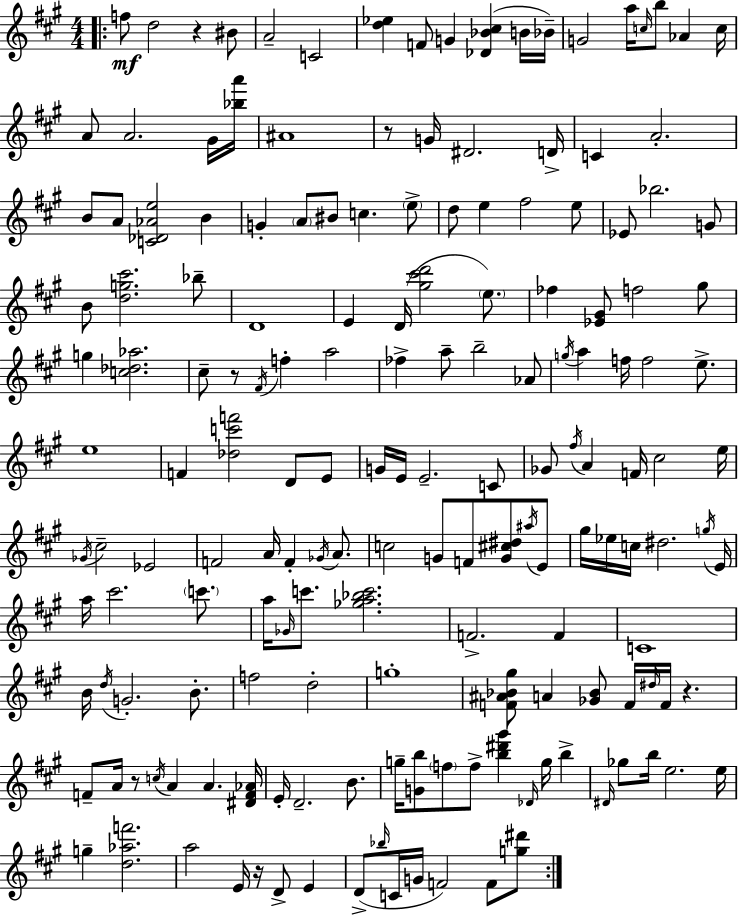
{
  \clef treble
  \numericTimeSignature
  \time 4/4
  \key a \major
  \repeat volta 2 { \bar ".|:" f''8\mf d''2 r4 bis'8 | a'2-- c'2 | <d'' ees''>4 f'8 g'4 <des' bes' cis''>4( b'16 bes'16--) | g'2 a''16 \grace { c''16 } b''8 aes'4 c''16 | \break a'8 a'2. gis'16 <bes'' a'''>16 | ais'1 | r8 g'16 dis'2. d'16-> | c'4 a'2.-. | \break b'8 a'8 <c' des' aes' e''>2 b'4 | g'4-. \parenthesize a'8 bis'8 c''4. \parenthesize e''8-> | d''8 e''4 fis''2 e''8 | ees'8 bes''2. g'8 | \break b'8 <d'' g'' cis'''>2. bes''8-- | d'1 | e'4 d'16( <gis'' cis''' d'''>2 \parenthesize e''8.) | fes''4 <ees' gis'>8 f''2 gis''8 | \break g''4 <c'' des'' aes''>2. | cis''8-- r8 \acciaccatura { fis'16 } f''4-. a''2 | fes''4-> a''8-- b''2-- aes'8 | \acciaccatura { g''16 } a''4 f''16 f''2 e''8.-> | \break e''1 | f'4 <des'' c''' f'''>2 d'8 e'8 | g'16 e'16 e'2.-- c'8 | ges'8 \acciaccatura { fis''16 } a'4 f'16 cis''2 e''16 | \break \acciaccatura { ges'16 } cis''2-- ees'2 | f'2 a'16 f'4-. \acciaccatura { ges'16 } a'8. | c''2 g'8 f'8 <g' cis'' dis''>8 \acciaccatura { ais''16 } e'8 | gis''16 ees''16 c''16 dis''2. \acciaccatura { g''16 } e'16 | \break a''16 cis'''2. \parenthesize c'''8. | a''16 \grace { ges'16 } c'''8. <ges'' a'' bes'' c'''>2. | f'2.-> f'4 | c'1 | \break b'16 \acciaccatura { d''16 } g'2.-. b'8.-. | f''2 d''2-. | g''1-. | <f' ais' bes' gis''>8 a'4 <ges' bes'>8 f'16 \grace { dis''16 } f'16 r4. | \break f'8-- a'16 r8 \acciaccatura { c''16 } a'4 a'4. <dis' f' aes'>16 | e'16-. d'2.-- b'8. | g''16-- <g' b''>8 \parenthesize f''8 f''8-> <b'' dis''' gis'''>4 \grace { des'16 } g''16 b''4-> | \grace { dis'16 } ges''8 b''16 e''2. e''16 | \break g''4-- <d'' aes'' f'''>2. | a''2 e'16 r16 d'8-> e'4 | d'8->( \grace { bes''16 } c'16 g'16 f'2) f'8 <g'' dis'''>8 | }
}